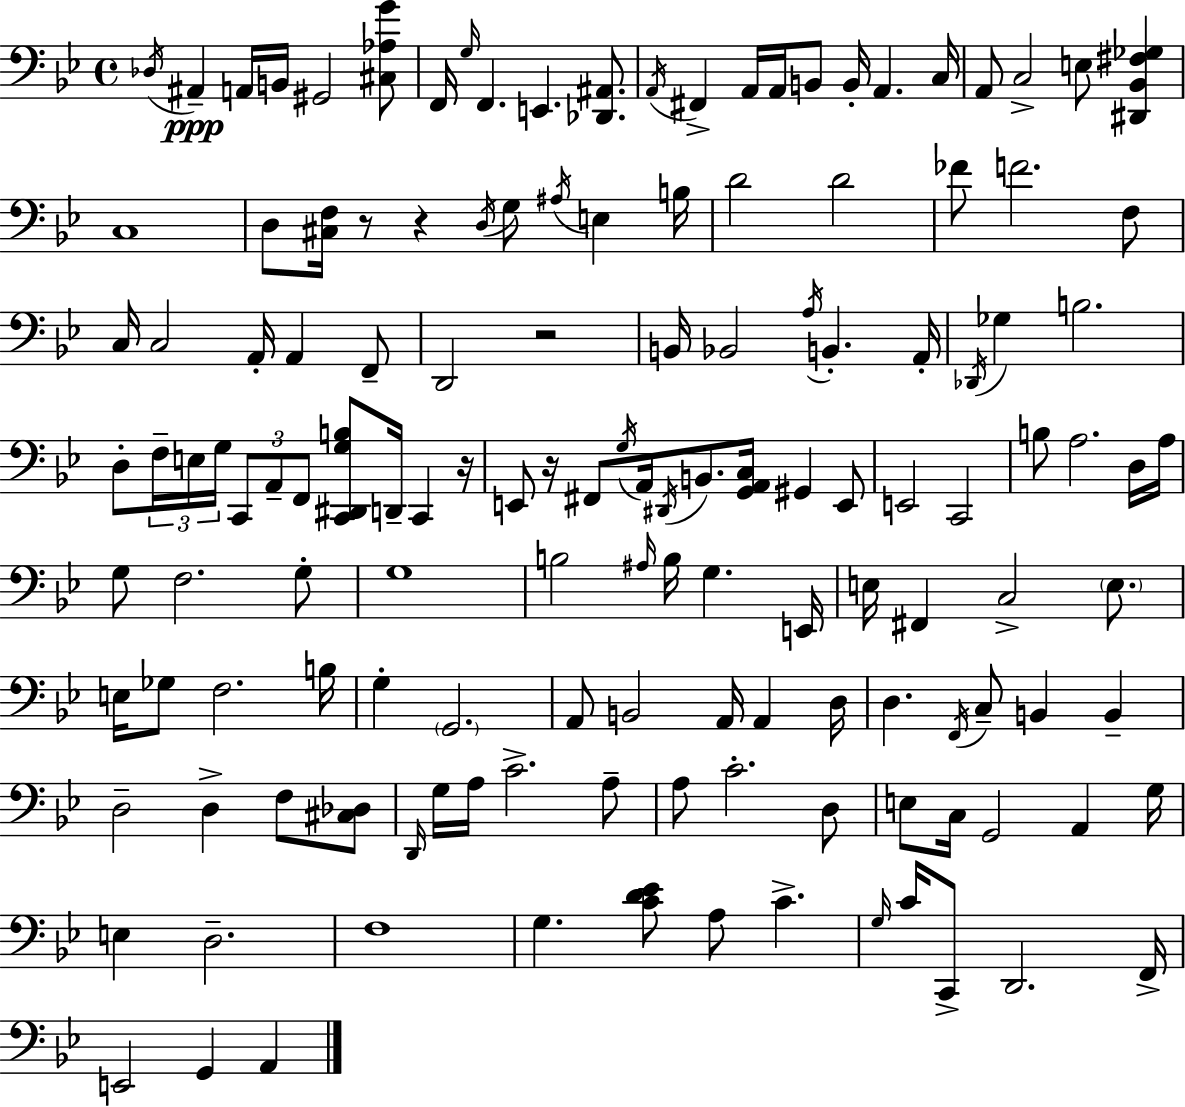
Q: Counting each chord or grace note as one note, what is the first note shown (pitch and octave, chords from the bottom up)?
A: Db3